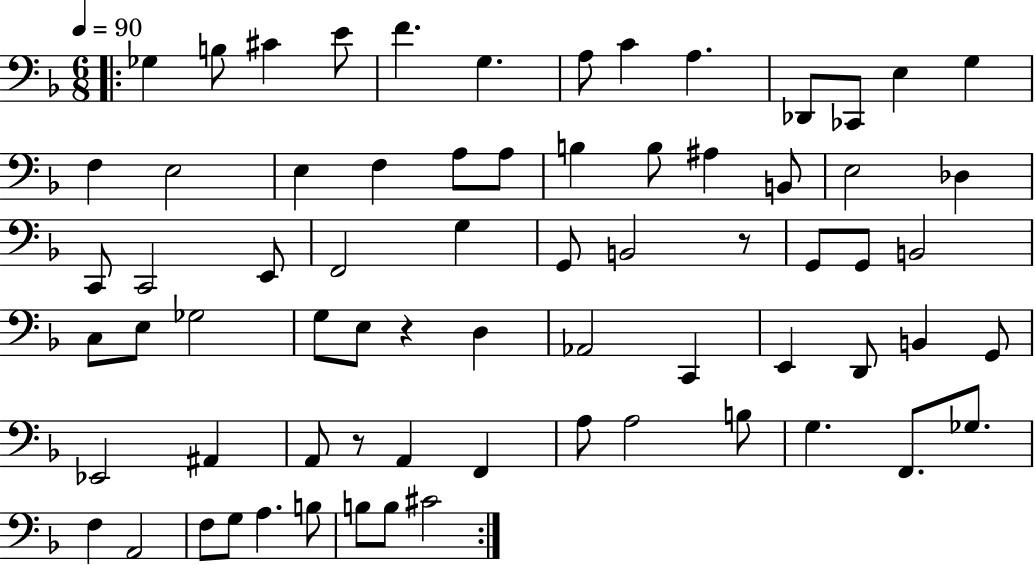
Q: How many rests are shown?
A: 3